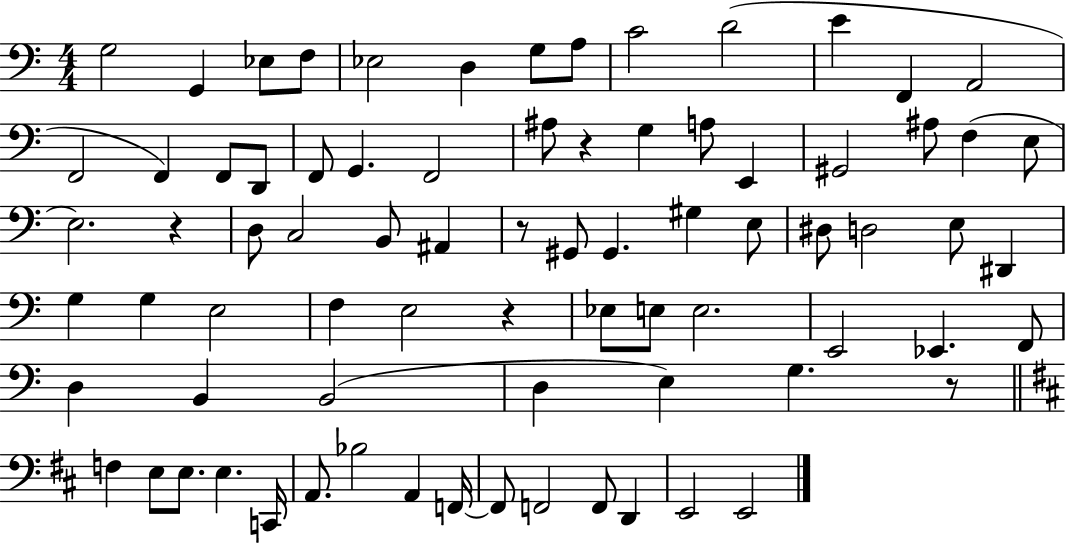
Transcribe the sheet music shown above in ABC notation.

X:1
T:
M:4/4
L:1/8
K:C clef=bass
G,4 G,,2 _E, F, | _E,4 D,2 G, A, | C4 (D4 | E2 F,,2 A,,4 |
F,,4 F,,2) F,, D,, | F,, G,,3 F,,4 | ^A, z2 G,2 =A, E,,2 | ^G,,4 ^A, (F,2 E, |
E,6) z2 | D, C,4 B,, ^A,,2 | z ^G,, ^G,,3 ^G,2 E, | ^D, =D,4 E, ^D,,2 |
G,2 G,2 E,4 | F,2 E,4 z2 | _E, =E, =E,6 | E,,4 _E,,3 F,, |
D,2 B,,2 (B,,4 | D,2 E,2) G,3 z ||
K:D clef=bass
=F,2 E, E,3/2 E,3 =C,,/2 | A,,3/2 _B,4 A,,2 =F,,/2- | =F,, =F,,4 =F,, D,,2 | E,,4 E,,4 |]